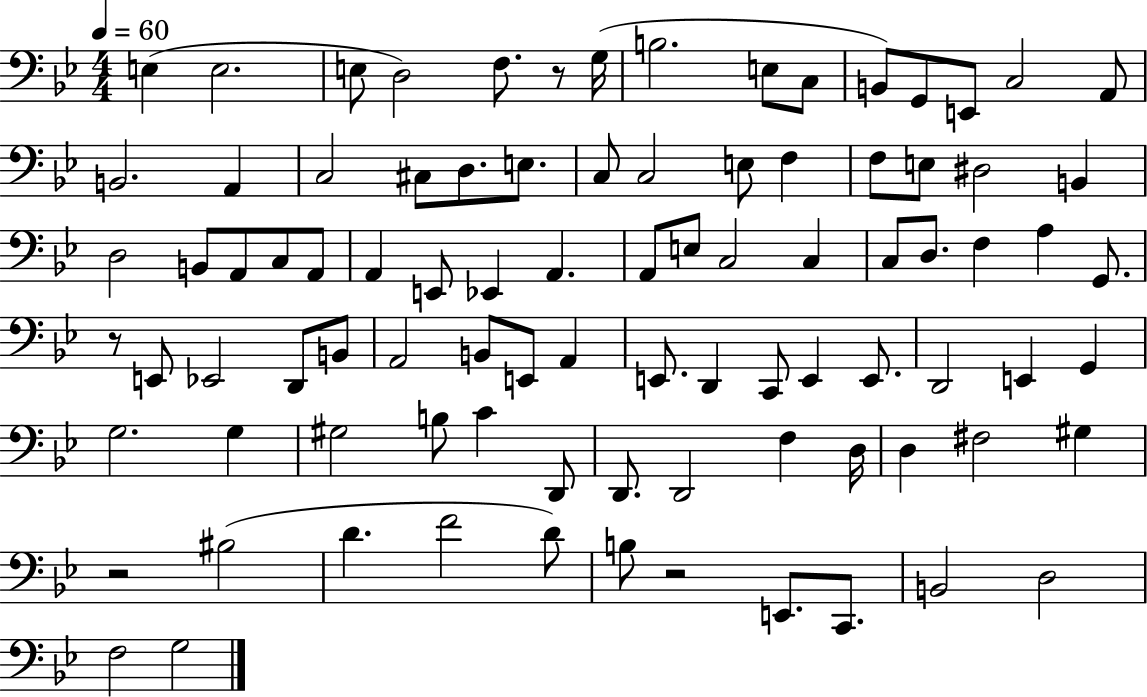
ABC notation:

X:1
T:
M:4/4
L:1/8
Q:1/4=60
K:Bb clef=bass
(=E,2 =E,6 | =E, D,4) F,3/2 z (G,/2 | =B,6 =E, C, | =B,,) G,, =E,, C,4 A,, |
=B,,6 A,,2 | C,4 ^C, D,3/2 =E,3/2 | C, C,4 =E, F,2 | F, =E, ^D,4 =B,,2 |
D,4 =B,, A,, C, A,, | A,,2 =E,, _E,,2 A,,3 | A,, =E, C,4 C,2 | C, D,3/2 F,2 A,2 G,,3/2 |
z =E,, _E,,4 D,, =B,, | A,,4 =B,, =E,, A,,2 | =E,,3/2 D,,2 C,, =E,,2 =E,,3/2 | D,,4 =E,,2 G,,2 |
G,6 G,2 | ^G,4 =B, C2 D,, | D,,3/2 D,,4 F,2 D,/2 | D,2 ^F,4 ^G,2 |
z4 (^B,4 | D3 F4 D) | =B, z4 =E,,3/2 C,,3/2 | =B,,4 D,4 |
F,4 G,4 |]